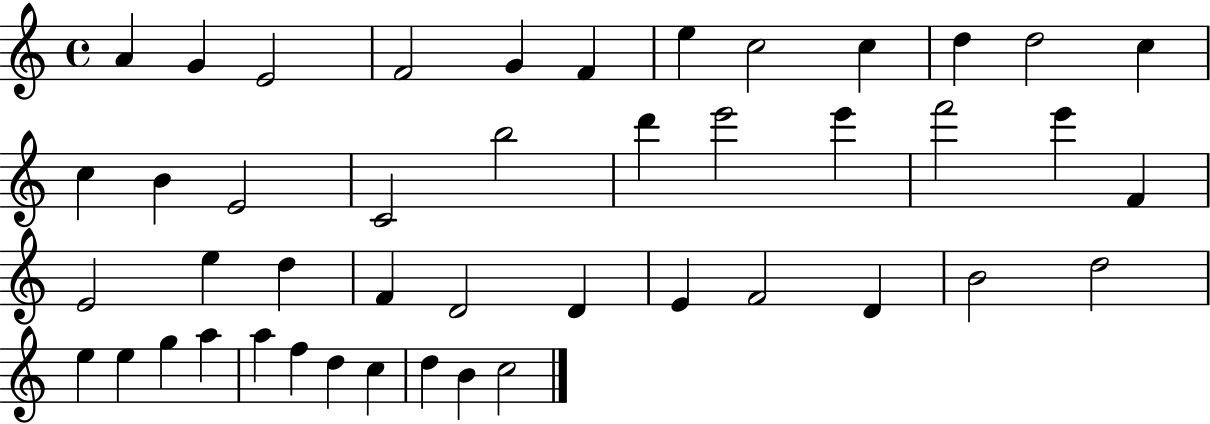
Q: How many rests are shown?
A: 0